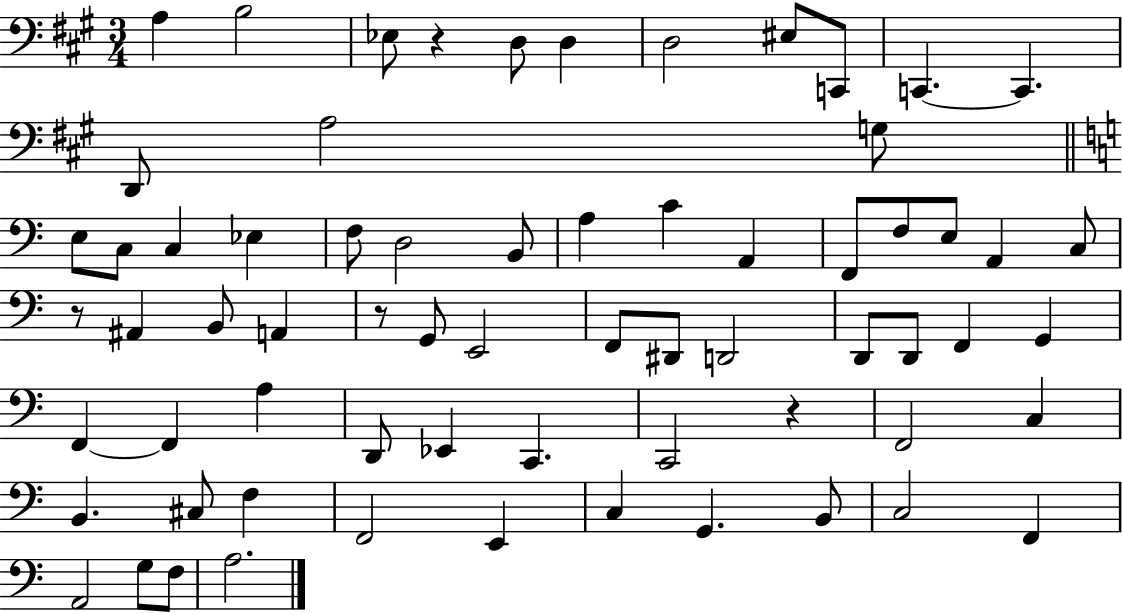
{
  \clef bass
  \numericTimeSignature
  \time 3/4
  \key a \major
  a4 b2 | ees8 r4 d8 d4 | d2 eis8 c,8 | c,4.~ c,4. | \break d,8 a2 g8 | \bar "||" \break \key c \major e8 c8 c4 ees4 | f8 d2 b,8 | a4 c'4 a,4 | f,8 f8 e8 a,4 c8 | \break r8 ais,4 b,8 a,4 | r8 g,8 e,2 | f,8 dis,8 d,2 | d,8 d,8 f,4 g,4 | \break f,4~ f,4 a4 | d,8 ees,4 c,4. | c,2 r4 | f,2 c4 | \break b,4. cis8 f4 | f,2 e,4 | c4 g,4. b,8 | c2 f,4 | \break a,2 g8 f8 | a2. | \bar "|."
}